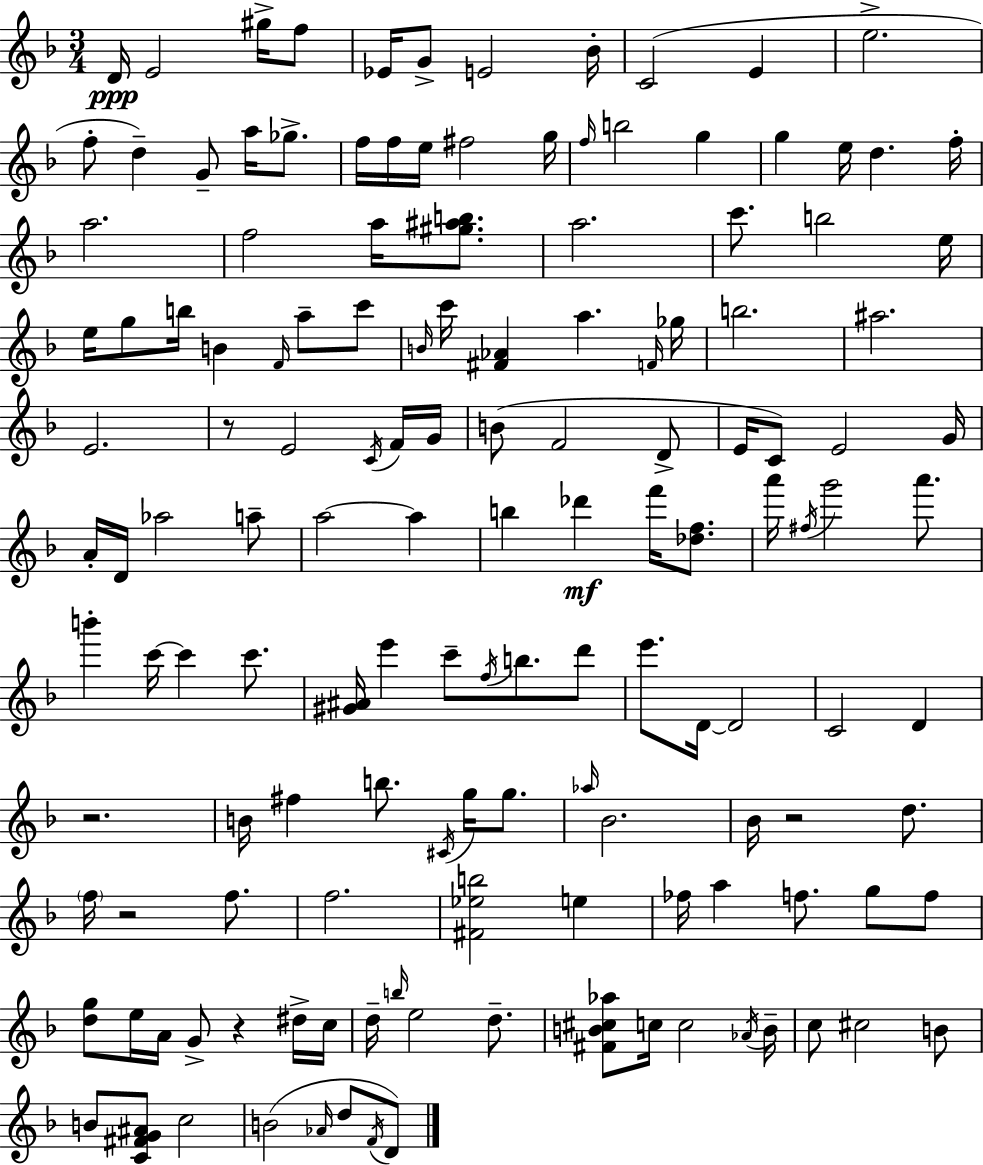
{
  \clef treble
  \numericTimeSignature
  \time 3/4
  \key f \major
  d'16\ppp e'2 gis''16-> f''8 | ees'16 g'8-> e'2 bes'16-. | c'2( e'4 | e''2.-> | \break f''8-. d''4--) g'8-- a''16 ges''8.-> | f''16 f''16 e''16 fis''2 g''16 | \grace { f''16 } b''2 g''4 | g''4 e''16 d''4. f''16-. | \break a''2. | f''2 a''16 <gis'' ais'' b''>8. | a''2. | c'''8. b''2 e''16 | \break e''16 g''8 b''16 b'4 \grace { f'16 } a''8-- c'''8 | \grace { b'16 } c'''16 <fis' aes'>4 a''4. \grace { f'16 } ges''16 | b''2. | ais''2. | \break e'2. | r8 e'2 \acciaccatura { c'16 } f'16 g'16 | b'8( f'2 d'8-> | e'16 c'8) e'2 g'16 | \break a'16-. d'16 aes''2 a''8-- | a''2~ a''4 | b''4 des'''4\mf f'''16 <des'' f''>8. | a'''16 \acciaccatura { fis''16 } g'''2 a'''8. | \break b'''4-. c'''16~ c'''4 c'''8. | <gis' ais'>16 e'''4 c'''8-- \acciaccatura { f''16 } b''8. d'''8 | e'''8. d'16~ d'2 | c'2 d'4 | \break r2. | b'16 fis''4 b''8. \acciaccatura { cis'16 } g''16 g''8. | \grace { aes''16 } bes'2. | bes'16 r2 d''8. | \break \parenthesize f''16 r2 f''8. | f''2. | <fis' ees'' b''>2 e''4 | fes''16 a''4 f''8. g''8 f''8 | \break <d'' g''>8 e''16 a'16 g'8-> r4 dis''16-> c''16 | d''16-- \grace { b''16 } e''2 d''8.-- | <fis' b' cis'' aes''>8 c''16 c''2 \acciaccatura { aes'16 } b'16-- | c''8 cis''2 b'8 | \break b'8 <c' fis' g' ais'>8 c''2 | b'2( \grace { aes'16 } d''8 \acciaccatura { f'16 } d'8) | \bar "|."
}